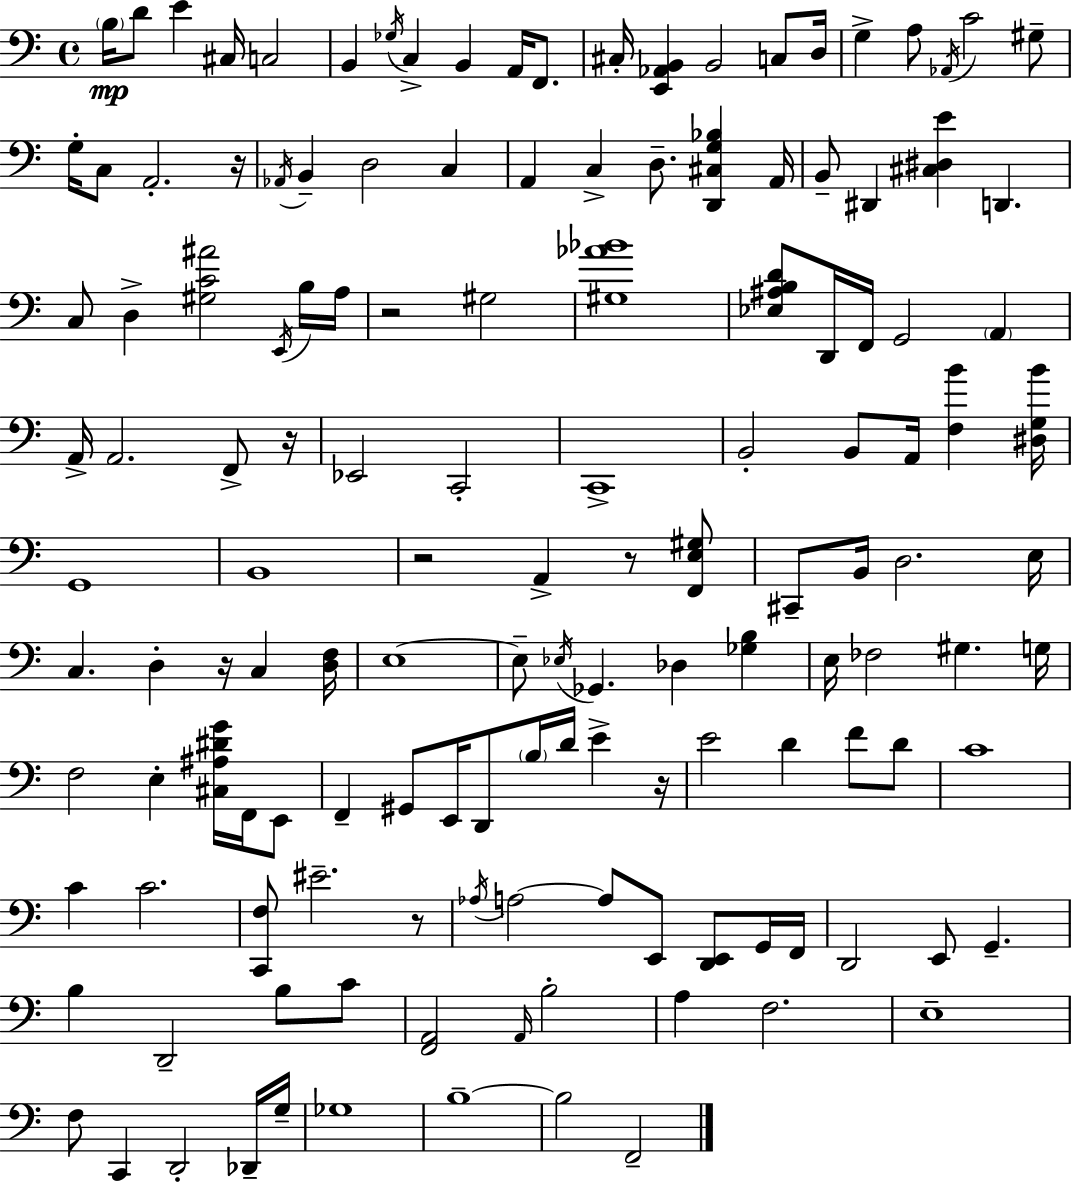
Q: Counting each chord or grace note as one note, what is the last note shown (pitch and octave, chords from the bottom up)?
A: F2